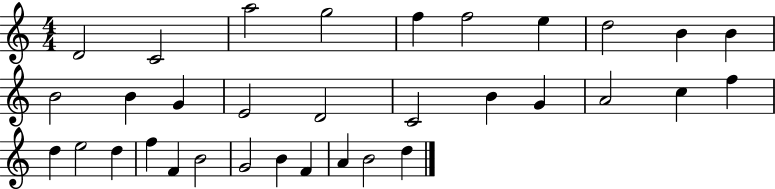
D4/h C4/h A5/h G5/h F5/q F5/h E5/q D5/h B4/q B4/q B4/h B4/q G4/q E4/h D4/h C4/h B4/q G4/q A4/h C5/q F5/q D5/q E5/h D5/q F5/q F4/q B4/h G4/h B4/q F4/q A4/q B4/h D5/q